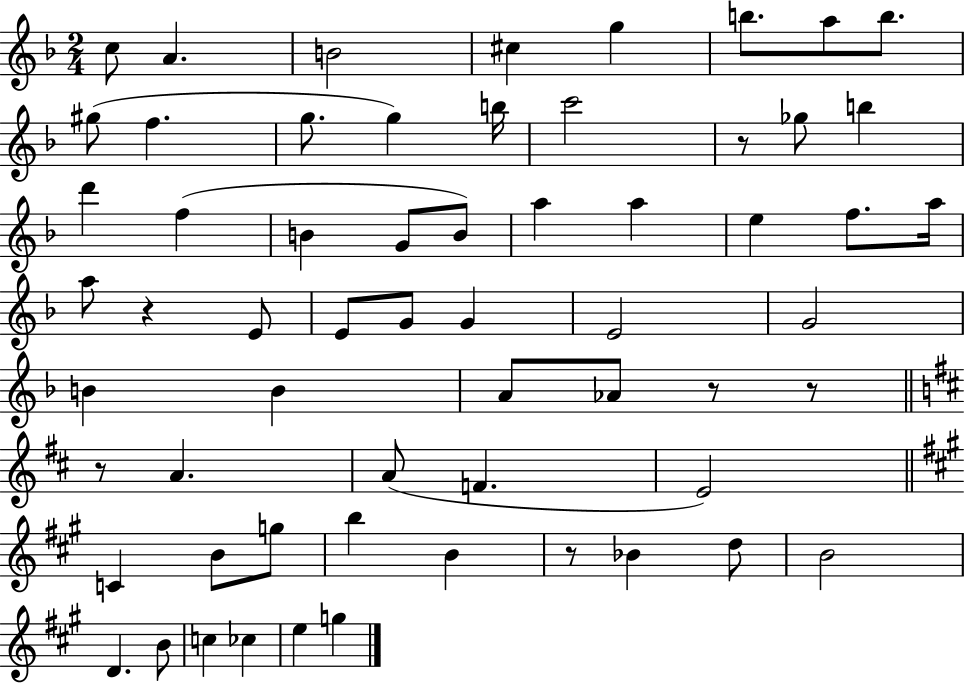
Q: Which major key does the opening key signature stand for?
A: F major